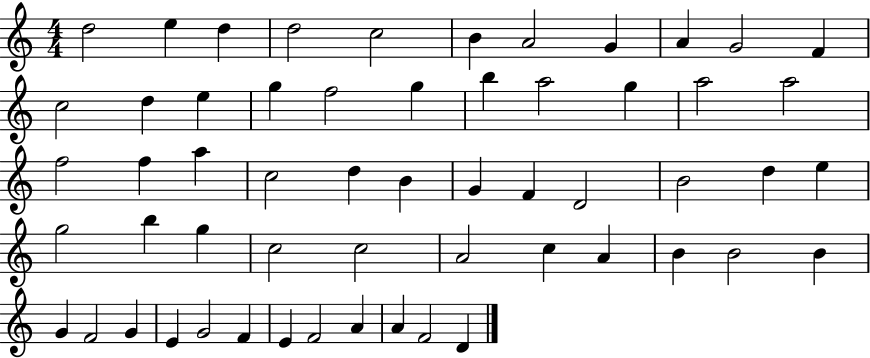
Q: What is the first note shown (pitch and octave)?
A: D5